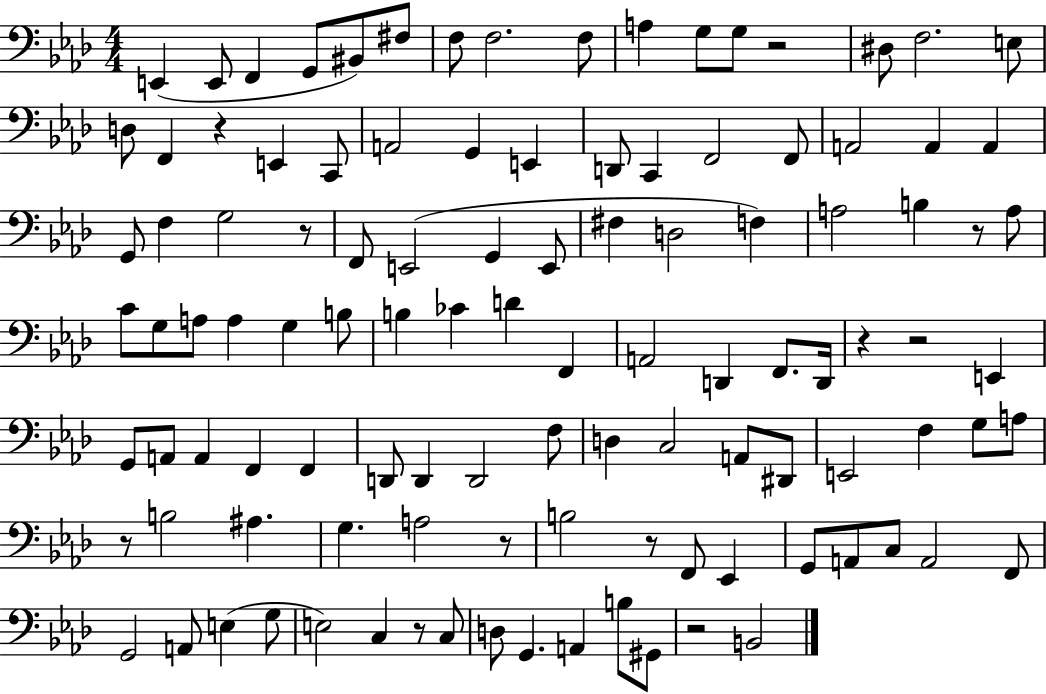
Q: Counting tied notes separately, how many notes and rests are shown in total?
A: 110